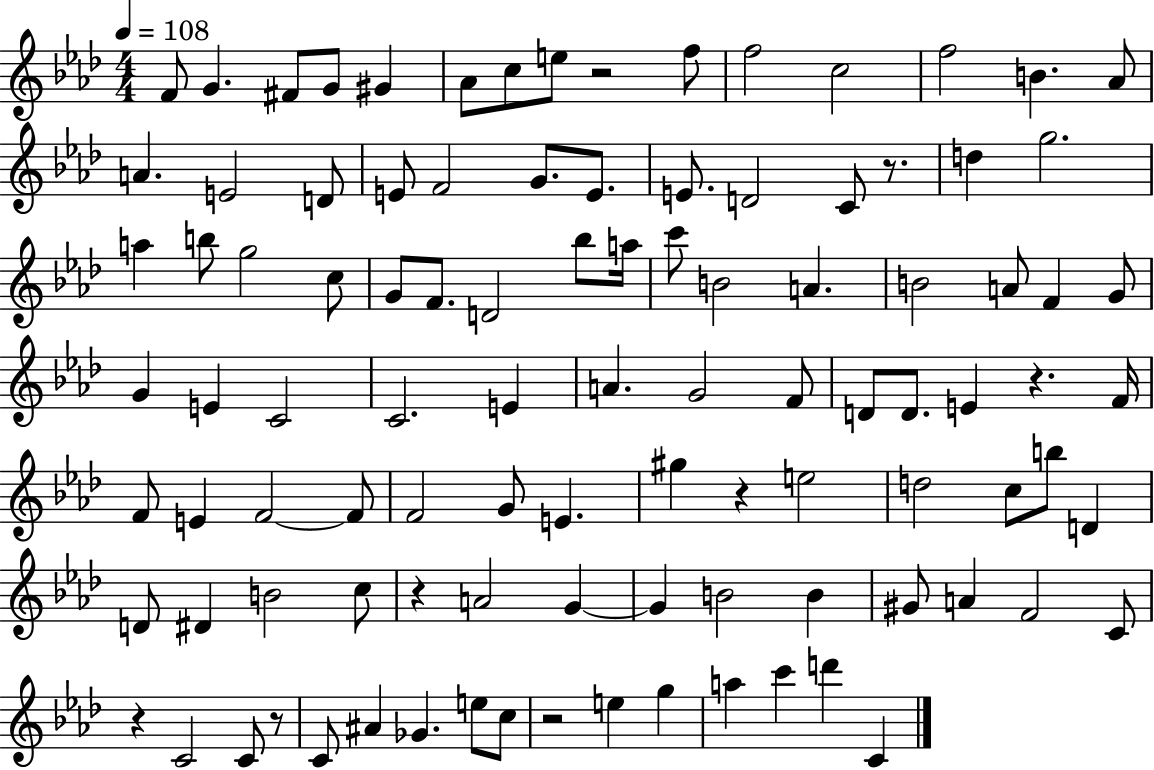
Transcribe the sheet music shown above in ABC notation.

X:1
T:
M:4/4
L:1/8
Q:1/4=108
K:Ab
F G3 ^F G ^G2 | A c =e z4 f | f4 c4 | f4 =B3 A |
=A3 =E4 =D | =E F4 G3/2 =E3/2 | =E3/2 =D4 C z3/2 | =d2 g6 |
=a2 =b g4 c | G F3/2 =D4 b =a/2 | c' =B4 =A3 | =B4 =A F2 G |
G2 =E2 C4 | C6 =E2 | =A3 G4 F | =D =D3/2 =E2 z3 F/2 |
F =E2 F4- F | F4 G =E3 | ^g2 z2 =e4 | =d4 c =b =D2 |
=D ^D2 =B4 c | z2 =A4 G2- | G2 =B4 =B2 | ^G =A2 F4 C |
z2 C4 C z | C ^A2 _G3 =e c | z4 =e2 g2 | =a2 c'2 =d'2 C2 |]